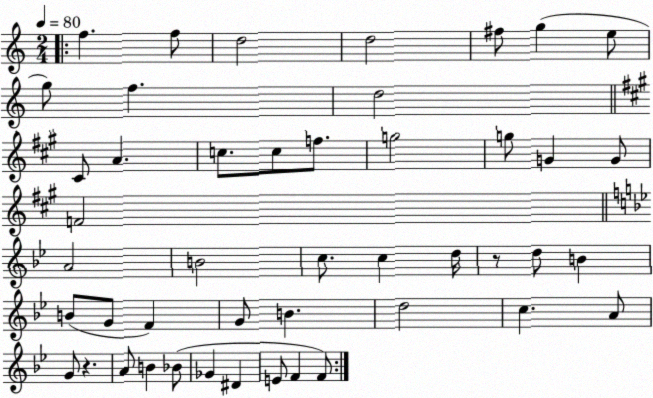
X:1
T:
M:2/4
L:1/8
Q:1/4=80
K:C
|: f3 f | d4 | d4 | ^f (g2 e |
g) f3 | d4 ||
K:A
C A3 | =c3/2 =c =f3/2 | =g4 | =g =G2 =G |
=F4 ||
K:Gm
A4 | =B4 | c3/2 c2 d/2 | z d =B2 |
(=B G F2) | G =B3 | d4 | c3 A |
G z3 | A =B2 (_B | _G2 ^D2 | =E F2 F) :|